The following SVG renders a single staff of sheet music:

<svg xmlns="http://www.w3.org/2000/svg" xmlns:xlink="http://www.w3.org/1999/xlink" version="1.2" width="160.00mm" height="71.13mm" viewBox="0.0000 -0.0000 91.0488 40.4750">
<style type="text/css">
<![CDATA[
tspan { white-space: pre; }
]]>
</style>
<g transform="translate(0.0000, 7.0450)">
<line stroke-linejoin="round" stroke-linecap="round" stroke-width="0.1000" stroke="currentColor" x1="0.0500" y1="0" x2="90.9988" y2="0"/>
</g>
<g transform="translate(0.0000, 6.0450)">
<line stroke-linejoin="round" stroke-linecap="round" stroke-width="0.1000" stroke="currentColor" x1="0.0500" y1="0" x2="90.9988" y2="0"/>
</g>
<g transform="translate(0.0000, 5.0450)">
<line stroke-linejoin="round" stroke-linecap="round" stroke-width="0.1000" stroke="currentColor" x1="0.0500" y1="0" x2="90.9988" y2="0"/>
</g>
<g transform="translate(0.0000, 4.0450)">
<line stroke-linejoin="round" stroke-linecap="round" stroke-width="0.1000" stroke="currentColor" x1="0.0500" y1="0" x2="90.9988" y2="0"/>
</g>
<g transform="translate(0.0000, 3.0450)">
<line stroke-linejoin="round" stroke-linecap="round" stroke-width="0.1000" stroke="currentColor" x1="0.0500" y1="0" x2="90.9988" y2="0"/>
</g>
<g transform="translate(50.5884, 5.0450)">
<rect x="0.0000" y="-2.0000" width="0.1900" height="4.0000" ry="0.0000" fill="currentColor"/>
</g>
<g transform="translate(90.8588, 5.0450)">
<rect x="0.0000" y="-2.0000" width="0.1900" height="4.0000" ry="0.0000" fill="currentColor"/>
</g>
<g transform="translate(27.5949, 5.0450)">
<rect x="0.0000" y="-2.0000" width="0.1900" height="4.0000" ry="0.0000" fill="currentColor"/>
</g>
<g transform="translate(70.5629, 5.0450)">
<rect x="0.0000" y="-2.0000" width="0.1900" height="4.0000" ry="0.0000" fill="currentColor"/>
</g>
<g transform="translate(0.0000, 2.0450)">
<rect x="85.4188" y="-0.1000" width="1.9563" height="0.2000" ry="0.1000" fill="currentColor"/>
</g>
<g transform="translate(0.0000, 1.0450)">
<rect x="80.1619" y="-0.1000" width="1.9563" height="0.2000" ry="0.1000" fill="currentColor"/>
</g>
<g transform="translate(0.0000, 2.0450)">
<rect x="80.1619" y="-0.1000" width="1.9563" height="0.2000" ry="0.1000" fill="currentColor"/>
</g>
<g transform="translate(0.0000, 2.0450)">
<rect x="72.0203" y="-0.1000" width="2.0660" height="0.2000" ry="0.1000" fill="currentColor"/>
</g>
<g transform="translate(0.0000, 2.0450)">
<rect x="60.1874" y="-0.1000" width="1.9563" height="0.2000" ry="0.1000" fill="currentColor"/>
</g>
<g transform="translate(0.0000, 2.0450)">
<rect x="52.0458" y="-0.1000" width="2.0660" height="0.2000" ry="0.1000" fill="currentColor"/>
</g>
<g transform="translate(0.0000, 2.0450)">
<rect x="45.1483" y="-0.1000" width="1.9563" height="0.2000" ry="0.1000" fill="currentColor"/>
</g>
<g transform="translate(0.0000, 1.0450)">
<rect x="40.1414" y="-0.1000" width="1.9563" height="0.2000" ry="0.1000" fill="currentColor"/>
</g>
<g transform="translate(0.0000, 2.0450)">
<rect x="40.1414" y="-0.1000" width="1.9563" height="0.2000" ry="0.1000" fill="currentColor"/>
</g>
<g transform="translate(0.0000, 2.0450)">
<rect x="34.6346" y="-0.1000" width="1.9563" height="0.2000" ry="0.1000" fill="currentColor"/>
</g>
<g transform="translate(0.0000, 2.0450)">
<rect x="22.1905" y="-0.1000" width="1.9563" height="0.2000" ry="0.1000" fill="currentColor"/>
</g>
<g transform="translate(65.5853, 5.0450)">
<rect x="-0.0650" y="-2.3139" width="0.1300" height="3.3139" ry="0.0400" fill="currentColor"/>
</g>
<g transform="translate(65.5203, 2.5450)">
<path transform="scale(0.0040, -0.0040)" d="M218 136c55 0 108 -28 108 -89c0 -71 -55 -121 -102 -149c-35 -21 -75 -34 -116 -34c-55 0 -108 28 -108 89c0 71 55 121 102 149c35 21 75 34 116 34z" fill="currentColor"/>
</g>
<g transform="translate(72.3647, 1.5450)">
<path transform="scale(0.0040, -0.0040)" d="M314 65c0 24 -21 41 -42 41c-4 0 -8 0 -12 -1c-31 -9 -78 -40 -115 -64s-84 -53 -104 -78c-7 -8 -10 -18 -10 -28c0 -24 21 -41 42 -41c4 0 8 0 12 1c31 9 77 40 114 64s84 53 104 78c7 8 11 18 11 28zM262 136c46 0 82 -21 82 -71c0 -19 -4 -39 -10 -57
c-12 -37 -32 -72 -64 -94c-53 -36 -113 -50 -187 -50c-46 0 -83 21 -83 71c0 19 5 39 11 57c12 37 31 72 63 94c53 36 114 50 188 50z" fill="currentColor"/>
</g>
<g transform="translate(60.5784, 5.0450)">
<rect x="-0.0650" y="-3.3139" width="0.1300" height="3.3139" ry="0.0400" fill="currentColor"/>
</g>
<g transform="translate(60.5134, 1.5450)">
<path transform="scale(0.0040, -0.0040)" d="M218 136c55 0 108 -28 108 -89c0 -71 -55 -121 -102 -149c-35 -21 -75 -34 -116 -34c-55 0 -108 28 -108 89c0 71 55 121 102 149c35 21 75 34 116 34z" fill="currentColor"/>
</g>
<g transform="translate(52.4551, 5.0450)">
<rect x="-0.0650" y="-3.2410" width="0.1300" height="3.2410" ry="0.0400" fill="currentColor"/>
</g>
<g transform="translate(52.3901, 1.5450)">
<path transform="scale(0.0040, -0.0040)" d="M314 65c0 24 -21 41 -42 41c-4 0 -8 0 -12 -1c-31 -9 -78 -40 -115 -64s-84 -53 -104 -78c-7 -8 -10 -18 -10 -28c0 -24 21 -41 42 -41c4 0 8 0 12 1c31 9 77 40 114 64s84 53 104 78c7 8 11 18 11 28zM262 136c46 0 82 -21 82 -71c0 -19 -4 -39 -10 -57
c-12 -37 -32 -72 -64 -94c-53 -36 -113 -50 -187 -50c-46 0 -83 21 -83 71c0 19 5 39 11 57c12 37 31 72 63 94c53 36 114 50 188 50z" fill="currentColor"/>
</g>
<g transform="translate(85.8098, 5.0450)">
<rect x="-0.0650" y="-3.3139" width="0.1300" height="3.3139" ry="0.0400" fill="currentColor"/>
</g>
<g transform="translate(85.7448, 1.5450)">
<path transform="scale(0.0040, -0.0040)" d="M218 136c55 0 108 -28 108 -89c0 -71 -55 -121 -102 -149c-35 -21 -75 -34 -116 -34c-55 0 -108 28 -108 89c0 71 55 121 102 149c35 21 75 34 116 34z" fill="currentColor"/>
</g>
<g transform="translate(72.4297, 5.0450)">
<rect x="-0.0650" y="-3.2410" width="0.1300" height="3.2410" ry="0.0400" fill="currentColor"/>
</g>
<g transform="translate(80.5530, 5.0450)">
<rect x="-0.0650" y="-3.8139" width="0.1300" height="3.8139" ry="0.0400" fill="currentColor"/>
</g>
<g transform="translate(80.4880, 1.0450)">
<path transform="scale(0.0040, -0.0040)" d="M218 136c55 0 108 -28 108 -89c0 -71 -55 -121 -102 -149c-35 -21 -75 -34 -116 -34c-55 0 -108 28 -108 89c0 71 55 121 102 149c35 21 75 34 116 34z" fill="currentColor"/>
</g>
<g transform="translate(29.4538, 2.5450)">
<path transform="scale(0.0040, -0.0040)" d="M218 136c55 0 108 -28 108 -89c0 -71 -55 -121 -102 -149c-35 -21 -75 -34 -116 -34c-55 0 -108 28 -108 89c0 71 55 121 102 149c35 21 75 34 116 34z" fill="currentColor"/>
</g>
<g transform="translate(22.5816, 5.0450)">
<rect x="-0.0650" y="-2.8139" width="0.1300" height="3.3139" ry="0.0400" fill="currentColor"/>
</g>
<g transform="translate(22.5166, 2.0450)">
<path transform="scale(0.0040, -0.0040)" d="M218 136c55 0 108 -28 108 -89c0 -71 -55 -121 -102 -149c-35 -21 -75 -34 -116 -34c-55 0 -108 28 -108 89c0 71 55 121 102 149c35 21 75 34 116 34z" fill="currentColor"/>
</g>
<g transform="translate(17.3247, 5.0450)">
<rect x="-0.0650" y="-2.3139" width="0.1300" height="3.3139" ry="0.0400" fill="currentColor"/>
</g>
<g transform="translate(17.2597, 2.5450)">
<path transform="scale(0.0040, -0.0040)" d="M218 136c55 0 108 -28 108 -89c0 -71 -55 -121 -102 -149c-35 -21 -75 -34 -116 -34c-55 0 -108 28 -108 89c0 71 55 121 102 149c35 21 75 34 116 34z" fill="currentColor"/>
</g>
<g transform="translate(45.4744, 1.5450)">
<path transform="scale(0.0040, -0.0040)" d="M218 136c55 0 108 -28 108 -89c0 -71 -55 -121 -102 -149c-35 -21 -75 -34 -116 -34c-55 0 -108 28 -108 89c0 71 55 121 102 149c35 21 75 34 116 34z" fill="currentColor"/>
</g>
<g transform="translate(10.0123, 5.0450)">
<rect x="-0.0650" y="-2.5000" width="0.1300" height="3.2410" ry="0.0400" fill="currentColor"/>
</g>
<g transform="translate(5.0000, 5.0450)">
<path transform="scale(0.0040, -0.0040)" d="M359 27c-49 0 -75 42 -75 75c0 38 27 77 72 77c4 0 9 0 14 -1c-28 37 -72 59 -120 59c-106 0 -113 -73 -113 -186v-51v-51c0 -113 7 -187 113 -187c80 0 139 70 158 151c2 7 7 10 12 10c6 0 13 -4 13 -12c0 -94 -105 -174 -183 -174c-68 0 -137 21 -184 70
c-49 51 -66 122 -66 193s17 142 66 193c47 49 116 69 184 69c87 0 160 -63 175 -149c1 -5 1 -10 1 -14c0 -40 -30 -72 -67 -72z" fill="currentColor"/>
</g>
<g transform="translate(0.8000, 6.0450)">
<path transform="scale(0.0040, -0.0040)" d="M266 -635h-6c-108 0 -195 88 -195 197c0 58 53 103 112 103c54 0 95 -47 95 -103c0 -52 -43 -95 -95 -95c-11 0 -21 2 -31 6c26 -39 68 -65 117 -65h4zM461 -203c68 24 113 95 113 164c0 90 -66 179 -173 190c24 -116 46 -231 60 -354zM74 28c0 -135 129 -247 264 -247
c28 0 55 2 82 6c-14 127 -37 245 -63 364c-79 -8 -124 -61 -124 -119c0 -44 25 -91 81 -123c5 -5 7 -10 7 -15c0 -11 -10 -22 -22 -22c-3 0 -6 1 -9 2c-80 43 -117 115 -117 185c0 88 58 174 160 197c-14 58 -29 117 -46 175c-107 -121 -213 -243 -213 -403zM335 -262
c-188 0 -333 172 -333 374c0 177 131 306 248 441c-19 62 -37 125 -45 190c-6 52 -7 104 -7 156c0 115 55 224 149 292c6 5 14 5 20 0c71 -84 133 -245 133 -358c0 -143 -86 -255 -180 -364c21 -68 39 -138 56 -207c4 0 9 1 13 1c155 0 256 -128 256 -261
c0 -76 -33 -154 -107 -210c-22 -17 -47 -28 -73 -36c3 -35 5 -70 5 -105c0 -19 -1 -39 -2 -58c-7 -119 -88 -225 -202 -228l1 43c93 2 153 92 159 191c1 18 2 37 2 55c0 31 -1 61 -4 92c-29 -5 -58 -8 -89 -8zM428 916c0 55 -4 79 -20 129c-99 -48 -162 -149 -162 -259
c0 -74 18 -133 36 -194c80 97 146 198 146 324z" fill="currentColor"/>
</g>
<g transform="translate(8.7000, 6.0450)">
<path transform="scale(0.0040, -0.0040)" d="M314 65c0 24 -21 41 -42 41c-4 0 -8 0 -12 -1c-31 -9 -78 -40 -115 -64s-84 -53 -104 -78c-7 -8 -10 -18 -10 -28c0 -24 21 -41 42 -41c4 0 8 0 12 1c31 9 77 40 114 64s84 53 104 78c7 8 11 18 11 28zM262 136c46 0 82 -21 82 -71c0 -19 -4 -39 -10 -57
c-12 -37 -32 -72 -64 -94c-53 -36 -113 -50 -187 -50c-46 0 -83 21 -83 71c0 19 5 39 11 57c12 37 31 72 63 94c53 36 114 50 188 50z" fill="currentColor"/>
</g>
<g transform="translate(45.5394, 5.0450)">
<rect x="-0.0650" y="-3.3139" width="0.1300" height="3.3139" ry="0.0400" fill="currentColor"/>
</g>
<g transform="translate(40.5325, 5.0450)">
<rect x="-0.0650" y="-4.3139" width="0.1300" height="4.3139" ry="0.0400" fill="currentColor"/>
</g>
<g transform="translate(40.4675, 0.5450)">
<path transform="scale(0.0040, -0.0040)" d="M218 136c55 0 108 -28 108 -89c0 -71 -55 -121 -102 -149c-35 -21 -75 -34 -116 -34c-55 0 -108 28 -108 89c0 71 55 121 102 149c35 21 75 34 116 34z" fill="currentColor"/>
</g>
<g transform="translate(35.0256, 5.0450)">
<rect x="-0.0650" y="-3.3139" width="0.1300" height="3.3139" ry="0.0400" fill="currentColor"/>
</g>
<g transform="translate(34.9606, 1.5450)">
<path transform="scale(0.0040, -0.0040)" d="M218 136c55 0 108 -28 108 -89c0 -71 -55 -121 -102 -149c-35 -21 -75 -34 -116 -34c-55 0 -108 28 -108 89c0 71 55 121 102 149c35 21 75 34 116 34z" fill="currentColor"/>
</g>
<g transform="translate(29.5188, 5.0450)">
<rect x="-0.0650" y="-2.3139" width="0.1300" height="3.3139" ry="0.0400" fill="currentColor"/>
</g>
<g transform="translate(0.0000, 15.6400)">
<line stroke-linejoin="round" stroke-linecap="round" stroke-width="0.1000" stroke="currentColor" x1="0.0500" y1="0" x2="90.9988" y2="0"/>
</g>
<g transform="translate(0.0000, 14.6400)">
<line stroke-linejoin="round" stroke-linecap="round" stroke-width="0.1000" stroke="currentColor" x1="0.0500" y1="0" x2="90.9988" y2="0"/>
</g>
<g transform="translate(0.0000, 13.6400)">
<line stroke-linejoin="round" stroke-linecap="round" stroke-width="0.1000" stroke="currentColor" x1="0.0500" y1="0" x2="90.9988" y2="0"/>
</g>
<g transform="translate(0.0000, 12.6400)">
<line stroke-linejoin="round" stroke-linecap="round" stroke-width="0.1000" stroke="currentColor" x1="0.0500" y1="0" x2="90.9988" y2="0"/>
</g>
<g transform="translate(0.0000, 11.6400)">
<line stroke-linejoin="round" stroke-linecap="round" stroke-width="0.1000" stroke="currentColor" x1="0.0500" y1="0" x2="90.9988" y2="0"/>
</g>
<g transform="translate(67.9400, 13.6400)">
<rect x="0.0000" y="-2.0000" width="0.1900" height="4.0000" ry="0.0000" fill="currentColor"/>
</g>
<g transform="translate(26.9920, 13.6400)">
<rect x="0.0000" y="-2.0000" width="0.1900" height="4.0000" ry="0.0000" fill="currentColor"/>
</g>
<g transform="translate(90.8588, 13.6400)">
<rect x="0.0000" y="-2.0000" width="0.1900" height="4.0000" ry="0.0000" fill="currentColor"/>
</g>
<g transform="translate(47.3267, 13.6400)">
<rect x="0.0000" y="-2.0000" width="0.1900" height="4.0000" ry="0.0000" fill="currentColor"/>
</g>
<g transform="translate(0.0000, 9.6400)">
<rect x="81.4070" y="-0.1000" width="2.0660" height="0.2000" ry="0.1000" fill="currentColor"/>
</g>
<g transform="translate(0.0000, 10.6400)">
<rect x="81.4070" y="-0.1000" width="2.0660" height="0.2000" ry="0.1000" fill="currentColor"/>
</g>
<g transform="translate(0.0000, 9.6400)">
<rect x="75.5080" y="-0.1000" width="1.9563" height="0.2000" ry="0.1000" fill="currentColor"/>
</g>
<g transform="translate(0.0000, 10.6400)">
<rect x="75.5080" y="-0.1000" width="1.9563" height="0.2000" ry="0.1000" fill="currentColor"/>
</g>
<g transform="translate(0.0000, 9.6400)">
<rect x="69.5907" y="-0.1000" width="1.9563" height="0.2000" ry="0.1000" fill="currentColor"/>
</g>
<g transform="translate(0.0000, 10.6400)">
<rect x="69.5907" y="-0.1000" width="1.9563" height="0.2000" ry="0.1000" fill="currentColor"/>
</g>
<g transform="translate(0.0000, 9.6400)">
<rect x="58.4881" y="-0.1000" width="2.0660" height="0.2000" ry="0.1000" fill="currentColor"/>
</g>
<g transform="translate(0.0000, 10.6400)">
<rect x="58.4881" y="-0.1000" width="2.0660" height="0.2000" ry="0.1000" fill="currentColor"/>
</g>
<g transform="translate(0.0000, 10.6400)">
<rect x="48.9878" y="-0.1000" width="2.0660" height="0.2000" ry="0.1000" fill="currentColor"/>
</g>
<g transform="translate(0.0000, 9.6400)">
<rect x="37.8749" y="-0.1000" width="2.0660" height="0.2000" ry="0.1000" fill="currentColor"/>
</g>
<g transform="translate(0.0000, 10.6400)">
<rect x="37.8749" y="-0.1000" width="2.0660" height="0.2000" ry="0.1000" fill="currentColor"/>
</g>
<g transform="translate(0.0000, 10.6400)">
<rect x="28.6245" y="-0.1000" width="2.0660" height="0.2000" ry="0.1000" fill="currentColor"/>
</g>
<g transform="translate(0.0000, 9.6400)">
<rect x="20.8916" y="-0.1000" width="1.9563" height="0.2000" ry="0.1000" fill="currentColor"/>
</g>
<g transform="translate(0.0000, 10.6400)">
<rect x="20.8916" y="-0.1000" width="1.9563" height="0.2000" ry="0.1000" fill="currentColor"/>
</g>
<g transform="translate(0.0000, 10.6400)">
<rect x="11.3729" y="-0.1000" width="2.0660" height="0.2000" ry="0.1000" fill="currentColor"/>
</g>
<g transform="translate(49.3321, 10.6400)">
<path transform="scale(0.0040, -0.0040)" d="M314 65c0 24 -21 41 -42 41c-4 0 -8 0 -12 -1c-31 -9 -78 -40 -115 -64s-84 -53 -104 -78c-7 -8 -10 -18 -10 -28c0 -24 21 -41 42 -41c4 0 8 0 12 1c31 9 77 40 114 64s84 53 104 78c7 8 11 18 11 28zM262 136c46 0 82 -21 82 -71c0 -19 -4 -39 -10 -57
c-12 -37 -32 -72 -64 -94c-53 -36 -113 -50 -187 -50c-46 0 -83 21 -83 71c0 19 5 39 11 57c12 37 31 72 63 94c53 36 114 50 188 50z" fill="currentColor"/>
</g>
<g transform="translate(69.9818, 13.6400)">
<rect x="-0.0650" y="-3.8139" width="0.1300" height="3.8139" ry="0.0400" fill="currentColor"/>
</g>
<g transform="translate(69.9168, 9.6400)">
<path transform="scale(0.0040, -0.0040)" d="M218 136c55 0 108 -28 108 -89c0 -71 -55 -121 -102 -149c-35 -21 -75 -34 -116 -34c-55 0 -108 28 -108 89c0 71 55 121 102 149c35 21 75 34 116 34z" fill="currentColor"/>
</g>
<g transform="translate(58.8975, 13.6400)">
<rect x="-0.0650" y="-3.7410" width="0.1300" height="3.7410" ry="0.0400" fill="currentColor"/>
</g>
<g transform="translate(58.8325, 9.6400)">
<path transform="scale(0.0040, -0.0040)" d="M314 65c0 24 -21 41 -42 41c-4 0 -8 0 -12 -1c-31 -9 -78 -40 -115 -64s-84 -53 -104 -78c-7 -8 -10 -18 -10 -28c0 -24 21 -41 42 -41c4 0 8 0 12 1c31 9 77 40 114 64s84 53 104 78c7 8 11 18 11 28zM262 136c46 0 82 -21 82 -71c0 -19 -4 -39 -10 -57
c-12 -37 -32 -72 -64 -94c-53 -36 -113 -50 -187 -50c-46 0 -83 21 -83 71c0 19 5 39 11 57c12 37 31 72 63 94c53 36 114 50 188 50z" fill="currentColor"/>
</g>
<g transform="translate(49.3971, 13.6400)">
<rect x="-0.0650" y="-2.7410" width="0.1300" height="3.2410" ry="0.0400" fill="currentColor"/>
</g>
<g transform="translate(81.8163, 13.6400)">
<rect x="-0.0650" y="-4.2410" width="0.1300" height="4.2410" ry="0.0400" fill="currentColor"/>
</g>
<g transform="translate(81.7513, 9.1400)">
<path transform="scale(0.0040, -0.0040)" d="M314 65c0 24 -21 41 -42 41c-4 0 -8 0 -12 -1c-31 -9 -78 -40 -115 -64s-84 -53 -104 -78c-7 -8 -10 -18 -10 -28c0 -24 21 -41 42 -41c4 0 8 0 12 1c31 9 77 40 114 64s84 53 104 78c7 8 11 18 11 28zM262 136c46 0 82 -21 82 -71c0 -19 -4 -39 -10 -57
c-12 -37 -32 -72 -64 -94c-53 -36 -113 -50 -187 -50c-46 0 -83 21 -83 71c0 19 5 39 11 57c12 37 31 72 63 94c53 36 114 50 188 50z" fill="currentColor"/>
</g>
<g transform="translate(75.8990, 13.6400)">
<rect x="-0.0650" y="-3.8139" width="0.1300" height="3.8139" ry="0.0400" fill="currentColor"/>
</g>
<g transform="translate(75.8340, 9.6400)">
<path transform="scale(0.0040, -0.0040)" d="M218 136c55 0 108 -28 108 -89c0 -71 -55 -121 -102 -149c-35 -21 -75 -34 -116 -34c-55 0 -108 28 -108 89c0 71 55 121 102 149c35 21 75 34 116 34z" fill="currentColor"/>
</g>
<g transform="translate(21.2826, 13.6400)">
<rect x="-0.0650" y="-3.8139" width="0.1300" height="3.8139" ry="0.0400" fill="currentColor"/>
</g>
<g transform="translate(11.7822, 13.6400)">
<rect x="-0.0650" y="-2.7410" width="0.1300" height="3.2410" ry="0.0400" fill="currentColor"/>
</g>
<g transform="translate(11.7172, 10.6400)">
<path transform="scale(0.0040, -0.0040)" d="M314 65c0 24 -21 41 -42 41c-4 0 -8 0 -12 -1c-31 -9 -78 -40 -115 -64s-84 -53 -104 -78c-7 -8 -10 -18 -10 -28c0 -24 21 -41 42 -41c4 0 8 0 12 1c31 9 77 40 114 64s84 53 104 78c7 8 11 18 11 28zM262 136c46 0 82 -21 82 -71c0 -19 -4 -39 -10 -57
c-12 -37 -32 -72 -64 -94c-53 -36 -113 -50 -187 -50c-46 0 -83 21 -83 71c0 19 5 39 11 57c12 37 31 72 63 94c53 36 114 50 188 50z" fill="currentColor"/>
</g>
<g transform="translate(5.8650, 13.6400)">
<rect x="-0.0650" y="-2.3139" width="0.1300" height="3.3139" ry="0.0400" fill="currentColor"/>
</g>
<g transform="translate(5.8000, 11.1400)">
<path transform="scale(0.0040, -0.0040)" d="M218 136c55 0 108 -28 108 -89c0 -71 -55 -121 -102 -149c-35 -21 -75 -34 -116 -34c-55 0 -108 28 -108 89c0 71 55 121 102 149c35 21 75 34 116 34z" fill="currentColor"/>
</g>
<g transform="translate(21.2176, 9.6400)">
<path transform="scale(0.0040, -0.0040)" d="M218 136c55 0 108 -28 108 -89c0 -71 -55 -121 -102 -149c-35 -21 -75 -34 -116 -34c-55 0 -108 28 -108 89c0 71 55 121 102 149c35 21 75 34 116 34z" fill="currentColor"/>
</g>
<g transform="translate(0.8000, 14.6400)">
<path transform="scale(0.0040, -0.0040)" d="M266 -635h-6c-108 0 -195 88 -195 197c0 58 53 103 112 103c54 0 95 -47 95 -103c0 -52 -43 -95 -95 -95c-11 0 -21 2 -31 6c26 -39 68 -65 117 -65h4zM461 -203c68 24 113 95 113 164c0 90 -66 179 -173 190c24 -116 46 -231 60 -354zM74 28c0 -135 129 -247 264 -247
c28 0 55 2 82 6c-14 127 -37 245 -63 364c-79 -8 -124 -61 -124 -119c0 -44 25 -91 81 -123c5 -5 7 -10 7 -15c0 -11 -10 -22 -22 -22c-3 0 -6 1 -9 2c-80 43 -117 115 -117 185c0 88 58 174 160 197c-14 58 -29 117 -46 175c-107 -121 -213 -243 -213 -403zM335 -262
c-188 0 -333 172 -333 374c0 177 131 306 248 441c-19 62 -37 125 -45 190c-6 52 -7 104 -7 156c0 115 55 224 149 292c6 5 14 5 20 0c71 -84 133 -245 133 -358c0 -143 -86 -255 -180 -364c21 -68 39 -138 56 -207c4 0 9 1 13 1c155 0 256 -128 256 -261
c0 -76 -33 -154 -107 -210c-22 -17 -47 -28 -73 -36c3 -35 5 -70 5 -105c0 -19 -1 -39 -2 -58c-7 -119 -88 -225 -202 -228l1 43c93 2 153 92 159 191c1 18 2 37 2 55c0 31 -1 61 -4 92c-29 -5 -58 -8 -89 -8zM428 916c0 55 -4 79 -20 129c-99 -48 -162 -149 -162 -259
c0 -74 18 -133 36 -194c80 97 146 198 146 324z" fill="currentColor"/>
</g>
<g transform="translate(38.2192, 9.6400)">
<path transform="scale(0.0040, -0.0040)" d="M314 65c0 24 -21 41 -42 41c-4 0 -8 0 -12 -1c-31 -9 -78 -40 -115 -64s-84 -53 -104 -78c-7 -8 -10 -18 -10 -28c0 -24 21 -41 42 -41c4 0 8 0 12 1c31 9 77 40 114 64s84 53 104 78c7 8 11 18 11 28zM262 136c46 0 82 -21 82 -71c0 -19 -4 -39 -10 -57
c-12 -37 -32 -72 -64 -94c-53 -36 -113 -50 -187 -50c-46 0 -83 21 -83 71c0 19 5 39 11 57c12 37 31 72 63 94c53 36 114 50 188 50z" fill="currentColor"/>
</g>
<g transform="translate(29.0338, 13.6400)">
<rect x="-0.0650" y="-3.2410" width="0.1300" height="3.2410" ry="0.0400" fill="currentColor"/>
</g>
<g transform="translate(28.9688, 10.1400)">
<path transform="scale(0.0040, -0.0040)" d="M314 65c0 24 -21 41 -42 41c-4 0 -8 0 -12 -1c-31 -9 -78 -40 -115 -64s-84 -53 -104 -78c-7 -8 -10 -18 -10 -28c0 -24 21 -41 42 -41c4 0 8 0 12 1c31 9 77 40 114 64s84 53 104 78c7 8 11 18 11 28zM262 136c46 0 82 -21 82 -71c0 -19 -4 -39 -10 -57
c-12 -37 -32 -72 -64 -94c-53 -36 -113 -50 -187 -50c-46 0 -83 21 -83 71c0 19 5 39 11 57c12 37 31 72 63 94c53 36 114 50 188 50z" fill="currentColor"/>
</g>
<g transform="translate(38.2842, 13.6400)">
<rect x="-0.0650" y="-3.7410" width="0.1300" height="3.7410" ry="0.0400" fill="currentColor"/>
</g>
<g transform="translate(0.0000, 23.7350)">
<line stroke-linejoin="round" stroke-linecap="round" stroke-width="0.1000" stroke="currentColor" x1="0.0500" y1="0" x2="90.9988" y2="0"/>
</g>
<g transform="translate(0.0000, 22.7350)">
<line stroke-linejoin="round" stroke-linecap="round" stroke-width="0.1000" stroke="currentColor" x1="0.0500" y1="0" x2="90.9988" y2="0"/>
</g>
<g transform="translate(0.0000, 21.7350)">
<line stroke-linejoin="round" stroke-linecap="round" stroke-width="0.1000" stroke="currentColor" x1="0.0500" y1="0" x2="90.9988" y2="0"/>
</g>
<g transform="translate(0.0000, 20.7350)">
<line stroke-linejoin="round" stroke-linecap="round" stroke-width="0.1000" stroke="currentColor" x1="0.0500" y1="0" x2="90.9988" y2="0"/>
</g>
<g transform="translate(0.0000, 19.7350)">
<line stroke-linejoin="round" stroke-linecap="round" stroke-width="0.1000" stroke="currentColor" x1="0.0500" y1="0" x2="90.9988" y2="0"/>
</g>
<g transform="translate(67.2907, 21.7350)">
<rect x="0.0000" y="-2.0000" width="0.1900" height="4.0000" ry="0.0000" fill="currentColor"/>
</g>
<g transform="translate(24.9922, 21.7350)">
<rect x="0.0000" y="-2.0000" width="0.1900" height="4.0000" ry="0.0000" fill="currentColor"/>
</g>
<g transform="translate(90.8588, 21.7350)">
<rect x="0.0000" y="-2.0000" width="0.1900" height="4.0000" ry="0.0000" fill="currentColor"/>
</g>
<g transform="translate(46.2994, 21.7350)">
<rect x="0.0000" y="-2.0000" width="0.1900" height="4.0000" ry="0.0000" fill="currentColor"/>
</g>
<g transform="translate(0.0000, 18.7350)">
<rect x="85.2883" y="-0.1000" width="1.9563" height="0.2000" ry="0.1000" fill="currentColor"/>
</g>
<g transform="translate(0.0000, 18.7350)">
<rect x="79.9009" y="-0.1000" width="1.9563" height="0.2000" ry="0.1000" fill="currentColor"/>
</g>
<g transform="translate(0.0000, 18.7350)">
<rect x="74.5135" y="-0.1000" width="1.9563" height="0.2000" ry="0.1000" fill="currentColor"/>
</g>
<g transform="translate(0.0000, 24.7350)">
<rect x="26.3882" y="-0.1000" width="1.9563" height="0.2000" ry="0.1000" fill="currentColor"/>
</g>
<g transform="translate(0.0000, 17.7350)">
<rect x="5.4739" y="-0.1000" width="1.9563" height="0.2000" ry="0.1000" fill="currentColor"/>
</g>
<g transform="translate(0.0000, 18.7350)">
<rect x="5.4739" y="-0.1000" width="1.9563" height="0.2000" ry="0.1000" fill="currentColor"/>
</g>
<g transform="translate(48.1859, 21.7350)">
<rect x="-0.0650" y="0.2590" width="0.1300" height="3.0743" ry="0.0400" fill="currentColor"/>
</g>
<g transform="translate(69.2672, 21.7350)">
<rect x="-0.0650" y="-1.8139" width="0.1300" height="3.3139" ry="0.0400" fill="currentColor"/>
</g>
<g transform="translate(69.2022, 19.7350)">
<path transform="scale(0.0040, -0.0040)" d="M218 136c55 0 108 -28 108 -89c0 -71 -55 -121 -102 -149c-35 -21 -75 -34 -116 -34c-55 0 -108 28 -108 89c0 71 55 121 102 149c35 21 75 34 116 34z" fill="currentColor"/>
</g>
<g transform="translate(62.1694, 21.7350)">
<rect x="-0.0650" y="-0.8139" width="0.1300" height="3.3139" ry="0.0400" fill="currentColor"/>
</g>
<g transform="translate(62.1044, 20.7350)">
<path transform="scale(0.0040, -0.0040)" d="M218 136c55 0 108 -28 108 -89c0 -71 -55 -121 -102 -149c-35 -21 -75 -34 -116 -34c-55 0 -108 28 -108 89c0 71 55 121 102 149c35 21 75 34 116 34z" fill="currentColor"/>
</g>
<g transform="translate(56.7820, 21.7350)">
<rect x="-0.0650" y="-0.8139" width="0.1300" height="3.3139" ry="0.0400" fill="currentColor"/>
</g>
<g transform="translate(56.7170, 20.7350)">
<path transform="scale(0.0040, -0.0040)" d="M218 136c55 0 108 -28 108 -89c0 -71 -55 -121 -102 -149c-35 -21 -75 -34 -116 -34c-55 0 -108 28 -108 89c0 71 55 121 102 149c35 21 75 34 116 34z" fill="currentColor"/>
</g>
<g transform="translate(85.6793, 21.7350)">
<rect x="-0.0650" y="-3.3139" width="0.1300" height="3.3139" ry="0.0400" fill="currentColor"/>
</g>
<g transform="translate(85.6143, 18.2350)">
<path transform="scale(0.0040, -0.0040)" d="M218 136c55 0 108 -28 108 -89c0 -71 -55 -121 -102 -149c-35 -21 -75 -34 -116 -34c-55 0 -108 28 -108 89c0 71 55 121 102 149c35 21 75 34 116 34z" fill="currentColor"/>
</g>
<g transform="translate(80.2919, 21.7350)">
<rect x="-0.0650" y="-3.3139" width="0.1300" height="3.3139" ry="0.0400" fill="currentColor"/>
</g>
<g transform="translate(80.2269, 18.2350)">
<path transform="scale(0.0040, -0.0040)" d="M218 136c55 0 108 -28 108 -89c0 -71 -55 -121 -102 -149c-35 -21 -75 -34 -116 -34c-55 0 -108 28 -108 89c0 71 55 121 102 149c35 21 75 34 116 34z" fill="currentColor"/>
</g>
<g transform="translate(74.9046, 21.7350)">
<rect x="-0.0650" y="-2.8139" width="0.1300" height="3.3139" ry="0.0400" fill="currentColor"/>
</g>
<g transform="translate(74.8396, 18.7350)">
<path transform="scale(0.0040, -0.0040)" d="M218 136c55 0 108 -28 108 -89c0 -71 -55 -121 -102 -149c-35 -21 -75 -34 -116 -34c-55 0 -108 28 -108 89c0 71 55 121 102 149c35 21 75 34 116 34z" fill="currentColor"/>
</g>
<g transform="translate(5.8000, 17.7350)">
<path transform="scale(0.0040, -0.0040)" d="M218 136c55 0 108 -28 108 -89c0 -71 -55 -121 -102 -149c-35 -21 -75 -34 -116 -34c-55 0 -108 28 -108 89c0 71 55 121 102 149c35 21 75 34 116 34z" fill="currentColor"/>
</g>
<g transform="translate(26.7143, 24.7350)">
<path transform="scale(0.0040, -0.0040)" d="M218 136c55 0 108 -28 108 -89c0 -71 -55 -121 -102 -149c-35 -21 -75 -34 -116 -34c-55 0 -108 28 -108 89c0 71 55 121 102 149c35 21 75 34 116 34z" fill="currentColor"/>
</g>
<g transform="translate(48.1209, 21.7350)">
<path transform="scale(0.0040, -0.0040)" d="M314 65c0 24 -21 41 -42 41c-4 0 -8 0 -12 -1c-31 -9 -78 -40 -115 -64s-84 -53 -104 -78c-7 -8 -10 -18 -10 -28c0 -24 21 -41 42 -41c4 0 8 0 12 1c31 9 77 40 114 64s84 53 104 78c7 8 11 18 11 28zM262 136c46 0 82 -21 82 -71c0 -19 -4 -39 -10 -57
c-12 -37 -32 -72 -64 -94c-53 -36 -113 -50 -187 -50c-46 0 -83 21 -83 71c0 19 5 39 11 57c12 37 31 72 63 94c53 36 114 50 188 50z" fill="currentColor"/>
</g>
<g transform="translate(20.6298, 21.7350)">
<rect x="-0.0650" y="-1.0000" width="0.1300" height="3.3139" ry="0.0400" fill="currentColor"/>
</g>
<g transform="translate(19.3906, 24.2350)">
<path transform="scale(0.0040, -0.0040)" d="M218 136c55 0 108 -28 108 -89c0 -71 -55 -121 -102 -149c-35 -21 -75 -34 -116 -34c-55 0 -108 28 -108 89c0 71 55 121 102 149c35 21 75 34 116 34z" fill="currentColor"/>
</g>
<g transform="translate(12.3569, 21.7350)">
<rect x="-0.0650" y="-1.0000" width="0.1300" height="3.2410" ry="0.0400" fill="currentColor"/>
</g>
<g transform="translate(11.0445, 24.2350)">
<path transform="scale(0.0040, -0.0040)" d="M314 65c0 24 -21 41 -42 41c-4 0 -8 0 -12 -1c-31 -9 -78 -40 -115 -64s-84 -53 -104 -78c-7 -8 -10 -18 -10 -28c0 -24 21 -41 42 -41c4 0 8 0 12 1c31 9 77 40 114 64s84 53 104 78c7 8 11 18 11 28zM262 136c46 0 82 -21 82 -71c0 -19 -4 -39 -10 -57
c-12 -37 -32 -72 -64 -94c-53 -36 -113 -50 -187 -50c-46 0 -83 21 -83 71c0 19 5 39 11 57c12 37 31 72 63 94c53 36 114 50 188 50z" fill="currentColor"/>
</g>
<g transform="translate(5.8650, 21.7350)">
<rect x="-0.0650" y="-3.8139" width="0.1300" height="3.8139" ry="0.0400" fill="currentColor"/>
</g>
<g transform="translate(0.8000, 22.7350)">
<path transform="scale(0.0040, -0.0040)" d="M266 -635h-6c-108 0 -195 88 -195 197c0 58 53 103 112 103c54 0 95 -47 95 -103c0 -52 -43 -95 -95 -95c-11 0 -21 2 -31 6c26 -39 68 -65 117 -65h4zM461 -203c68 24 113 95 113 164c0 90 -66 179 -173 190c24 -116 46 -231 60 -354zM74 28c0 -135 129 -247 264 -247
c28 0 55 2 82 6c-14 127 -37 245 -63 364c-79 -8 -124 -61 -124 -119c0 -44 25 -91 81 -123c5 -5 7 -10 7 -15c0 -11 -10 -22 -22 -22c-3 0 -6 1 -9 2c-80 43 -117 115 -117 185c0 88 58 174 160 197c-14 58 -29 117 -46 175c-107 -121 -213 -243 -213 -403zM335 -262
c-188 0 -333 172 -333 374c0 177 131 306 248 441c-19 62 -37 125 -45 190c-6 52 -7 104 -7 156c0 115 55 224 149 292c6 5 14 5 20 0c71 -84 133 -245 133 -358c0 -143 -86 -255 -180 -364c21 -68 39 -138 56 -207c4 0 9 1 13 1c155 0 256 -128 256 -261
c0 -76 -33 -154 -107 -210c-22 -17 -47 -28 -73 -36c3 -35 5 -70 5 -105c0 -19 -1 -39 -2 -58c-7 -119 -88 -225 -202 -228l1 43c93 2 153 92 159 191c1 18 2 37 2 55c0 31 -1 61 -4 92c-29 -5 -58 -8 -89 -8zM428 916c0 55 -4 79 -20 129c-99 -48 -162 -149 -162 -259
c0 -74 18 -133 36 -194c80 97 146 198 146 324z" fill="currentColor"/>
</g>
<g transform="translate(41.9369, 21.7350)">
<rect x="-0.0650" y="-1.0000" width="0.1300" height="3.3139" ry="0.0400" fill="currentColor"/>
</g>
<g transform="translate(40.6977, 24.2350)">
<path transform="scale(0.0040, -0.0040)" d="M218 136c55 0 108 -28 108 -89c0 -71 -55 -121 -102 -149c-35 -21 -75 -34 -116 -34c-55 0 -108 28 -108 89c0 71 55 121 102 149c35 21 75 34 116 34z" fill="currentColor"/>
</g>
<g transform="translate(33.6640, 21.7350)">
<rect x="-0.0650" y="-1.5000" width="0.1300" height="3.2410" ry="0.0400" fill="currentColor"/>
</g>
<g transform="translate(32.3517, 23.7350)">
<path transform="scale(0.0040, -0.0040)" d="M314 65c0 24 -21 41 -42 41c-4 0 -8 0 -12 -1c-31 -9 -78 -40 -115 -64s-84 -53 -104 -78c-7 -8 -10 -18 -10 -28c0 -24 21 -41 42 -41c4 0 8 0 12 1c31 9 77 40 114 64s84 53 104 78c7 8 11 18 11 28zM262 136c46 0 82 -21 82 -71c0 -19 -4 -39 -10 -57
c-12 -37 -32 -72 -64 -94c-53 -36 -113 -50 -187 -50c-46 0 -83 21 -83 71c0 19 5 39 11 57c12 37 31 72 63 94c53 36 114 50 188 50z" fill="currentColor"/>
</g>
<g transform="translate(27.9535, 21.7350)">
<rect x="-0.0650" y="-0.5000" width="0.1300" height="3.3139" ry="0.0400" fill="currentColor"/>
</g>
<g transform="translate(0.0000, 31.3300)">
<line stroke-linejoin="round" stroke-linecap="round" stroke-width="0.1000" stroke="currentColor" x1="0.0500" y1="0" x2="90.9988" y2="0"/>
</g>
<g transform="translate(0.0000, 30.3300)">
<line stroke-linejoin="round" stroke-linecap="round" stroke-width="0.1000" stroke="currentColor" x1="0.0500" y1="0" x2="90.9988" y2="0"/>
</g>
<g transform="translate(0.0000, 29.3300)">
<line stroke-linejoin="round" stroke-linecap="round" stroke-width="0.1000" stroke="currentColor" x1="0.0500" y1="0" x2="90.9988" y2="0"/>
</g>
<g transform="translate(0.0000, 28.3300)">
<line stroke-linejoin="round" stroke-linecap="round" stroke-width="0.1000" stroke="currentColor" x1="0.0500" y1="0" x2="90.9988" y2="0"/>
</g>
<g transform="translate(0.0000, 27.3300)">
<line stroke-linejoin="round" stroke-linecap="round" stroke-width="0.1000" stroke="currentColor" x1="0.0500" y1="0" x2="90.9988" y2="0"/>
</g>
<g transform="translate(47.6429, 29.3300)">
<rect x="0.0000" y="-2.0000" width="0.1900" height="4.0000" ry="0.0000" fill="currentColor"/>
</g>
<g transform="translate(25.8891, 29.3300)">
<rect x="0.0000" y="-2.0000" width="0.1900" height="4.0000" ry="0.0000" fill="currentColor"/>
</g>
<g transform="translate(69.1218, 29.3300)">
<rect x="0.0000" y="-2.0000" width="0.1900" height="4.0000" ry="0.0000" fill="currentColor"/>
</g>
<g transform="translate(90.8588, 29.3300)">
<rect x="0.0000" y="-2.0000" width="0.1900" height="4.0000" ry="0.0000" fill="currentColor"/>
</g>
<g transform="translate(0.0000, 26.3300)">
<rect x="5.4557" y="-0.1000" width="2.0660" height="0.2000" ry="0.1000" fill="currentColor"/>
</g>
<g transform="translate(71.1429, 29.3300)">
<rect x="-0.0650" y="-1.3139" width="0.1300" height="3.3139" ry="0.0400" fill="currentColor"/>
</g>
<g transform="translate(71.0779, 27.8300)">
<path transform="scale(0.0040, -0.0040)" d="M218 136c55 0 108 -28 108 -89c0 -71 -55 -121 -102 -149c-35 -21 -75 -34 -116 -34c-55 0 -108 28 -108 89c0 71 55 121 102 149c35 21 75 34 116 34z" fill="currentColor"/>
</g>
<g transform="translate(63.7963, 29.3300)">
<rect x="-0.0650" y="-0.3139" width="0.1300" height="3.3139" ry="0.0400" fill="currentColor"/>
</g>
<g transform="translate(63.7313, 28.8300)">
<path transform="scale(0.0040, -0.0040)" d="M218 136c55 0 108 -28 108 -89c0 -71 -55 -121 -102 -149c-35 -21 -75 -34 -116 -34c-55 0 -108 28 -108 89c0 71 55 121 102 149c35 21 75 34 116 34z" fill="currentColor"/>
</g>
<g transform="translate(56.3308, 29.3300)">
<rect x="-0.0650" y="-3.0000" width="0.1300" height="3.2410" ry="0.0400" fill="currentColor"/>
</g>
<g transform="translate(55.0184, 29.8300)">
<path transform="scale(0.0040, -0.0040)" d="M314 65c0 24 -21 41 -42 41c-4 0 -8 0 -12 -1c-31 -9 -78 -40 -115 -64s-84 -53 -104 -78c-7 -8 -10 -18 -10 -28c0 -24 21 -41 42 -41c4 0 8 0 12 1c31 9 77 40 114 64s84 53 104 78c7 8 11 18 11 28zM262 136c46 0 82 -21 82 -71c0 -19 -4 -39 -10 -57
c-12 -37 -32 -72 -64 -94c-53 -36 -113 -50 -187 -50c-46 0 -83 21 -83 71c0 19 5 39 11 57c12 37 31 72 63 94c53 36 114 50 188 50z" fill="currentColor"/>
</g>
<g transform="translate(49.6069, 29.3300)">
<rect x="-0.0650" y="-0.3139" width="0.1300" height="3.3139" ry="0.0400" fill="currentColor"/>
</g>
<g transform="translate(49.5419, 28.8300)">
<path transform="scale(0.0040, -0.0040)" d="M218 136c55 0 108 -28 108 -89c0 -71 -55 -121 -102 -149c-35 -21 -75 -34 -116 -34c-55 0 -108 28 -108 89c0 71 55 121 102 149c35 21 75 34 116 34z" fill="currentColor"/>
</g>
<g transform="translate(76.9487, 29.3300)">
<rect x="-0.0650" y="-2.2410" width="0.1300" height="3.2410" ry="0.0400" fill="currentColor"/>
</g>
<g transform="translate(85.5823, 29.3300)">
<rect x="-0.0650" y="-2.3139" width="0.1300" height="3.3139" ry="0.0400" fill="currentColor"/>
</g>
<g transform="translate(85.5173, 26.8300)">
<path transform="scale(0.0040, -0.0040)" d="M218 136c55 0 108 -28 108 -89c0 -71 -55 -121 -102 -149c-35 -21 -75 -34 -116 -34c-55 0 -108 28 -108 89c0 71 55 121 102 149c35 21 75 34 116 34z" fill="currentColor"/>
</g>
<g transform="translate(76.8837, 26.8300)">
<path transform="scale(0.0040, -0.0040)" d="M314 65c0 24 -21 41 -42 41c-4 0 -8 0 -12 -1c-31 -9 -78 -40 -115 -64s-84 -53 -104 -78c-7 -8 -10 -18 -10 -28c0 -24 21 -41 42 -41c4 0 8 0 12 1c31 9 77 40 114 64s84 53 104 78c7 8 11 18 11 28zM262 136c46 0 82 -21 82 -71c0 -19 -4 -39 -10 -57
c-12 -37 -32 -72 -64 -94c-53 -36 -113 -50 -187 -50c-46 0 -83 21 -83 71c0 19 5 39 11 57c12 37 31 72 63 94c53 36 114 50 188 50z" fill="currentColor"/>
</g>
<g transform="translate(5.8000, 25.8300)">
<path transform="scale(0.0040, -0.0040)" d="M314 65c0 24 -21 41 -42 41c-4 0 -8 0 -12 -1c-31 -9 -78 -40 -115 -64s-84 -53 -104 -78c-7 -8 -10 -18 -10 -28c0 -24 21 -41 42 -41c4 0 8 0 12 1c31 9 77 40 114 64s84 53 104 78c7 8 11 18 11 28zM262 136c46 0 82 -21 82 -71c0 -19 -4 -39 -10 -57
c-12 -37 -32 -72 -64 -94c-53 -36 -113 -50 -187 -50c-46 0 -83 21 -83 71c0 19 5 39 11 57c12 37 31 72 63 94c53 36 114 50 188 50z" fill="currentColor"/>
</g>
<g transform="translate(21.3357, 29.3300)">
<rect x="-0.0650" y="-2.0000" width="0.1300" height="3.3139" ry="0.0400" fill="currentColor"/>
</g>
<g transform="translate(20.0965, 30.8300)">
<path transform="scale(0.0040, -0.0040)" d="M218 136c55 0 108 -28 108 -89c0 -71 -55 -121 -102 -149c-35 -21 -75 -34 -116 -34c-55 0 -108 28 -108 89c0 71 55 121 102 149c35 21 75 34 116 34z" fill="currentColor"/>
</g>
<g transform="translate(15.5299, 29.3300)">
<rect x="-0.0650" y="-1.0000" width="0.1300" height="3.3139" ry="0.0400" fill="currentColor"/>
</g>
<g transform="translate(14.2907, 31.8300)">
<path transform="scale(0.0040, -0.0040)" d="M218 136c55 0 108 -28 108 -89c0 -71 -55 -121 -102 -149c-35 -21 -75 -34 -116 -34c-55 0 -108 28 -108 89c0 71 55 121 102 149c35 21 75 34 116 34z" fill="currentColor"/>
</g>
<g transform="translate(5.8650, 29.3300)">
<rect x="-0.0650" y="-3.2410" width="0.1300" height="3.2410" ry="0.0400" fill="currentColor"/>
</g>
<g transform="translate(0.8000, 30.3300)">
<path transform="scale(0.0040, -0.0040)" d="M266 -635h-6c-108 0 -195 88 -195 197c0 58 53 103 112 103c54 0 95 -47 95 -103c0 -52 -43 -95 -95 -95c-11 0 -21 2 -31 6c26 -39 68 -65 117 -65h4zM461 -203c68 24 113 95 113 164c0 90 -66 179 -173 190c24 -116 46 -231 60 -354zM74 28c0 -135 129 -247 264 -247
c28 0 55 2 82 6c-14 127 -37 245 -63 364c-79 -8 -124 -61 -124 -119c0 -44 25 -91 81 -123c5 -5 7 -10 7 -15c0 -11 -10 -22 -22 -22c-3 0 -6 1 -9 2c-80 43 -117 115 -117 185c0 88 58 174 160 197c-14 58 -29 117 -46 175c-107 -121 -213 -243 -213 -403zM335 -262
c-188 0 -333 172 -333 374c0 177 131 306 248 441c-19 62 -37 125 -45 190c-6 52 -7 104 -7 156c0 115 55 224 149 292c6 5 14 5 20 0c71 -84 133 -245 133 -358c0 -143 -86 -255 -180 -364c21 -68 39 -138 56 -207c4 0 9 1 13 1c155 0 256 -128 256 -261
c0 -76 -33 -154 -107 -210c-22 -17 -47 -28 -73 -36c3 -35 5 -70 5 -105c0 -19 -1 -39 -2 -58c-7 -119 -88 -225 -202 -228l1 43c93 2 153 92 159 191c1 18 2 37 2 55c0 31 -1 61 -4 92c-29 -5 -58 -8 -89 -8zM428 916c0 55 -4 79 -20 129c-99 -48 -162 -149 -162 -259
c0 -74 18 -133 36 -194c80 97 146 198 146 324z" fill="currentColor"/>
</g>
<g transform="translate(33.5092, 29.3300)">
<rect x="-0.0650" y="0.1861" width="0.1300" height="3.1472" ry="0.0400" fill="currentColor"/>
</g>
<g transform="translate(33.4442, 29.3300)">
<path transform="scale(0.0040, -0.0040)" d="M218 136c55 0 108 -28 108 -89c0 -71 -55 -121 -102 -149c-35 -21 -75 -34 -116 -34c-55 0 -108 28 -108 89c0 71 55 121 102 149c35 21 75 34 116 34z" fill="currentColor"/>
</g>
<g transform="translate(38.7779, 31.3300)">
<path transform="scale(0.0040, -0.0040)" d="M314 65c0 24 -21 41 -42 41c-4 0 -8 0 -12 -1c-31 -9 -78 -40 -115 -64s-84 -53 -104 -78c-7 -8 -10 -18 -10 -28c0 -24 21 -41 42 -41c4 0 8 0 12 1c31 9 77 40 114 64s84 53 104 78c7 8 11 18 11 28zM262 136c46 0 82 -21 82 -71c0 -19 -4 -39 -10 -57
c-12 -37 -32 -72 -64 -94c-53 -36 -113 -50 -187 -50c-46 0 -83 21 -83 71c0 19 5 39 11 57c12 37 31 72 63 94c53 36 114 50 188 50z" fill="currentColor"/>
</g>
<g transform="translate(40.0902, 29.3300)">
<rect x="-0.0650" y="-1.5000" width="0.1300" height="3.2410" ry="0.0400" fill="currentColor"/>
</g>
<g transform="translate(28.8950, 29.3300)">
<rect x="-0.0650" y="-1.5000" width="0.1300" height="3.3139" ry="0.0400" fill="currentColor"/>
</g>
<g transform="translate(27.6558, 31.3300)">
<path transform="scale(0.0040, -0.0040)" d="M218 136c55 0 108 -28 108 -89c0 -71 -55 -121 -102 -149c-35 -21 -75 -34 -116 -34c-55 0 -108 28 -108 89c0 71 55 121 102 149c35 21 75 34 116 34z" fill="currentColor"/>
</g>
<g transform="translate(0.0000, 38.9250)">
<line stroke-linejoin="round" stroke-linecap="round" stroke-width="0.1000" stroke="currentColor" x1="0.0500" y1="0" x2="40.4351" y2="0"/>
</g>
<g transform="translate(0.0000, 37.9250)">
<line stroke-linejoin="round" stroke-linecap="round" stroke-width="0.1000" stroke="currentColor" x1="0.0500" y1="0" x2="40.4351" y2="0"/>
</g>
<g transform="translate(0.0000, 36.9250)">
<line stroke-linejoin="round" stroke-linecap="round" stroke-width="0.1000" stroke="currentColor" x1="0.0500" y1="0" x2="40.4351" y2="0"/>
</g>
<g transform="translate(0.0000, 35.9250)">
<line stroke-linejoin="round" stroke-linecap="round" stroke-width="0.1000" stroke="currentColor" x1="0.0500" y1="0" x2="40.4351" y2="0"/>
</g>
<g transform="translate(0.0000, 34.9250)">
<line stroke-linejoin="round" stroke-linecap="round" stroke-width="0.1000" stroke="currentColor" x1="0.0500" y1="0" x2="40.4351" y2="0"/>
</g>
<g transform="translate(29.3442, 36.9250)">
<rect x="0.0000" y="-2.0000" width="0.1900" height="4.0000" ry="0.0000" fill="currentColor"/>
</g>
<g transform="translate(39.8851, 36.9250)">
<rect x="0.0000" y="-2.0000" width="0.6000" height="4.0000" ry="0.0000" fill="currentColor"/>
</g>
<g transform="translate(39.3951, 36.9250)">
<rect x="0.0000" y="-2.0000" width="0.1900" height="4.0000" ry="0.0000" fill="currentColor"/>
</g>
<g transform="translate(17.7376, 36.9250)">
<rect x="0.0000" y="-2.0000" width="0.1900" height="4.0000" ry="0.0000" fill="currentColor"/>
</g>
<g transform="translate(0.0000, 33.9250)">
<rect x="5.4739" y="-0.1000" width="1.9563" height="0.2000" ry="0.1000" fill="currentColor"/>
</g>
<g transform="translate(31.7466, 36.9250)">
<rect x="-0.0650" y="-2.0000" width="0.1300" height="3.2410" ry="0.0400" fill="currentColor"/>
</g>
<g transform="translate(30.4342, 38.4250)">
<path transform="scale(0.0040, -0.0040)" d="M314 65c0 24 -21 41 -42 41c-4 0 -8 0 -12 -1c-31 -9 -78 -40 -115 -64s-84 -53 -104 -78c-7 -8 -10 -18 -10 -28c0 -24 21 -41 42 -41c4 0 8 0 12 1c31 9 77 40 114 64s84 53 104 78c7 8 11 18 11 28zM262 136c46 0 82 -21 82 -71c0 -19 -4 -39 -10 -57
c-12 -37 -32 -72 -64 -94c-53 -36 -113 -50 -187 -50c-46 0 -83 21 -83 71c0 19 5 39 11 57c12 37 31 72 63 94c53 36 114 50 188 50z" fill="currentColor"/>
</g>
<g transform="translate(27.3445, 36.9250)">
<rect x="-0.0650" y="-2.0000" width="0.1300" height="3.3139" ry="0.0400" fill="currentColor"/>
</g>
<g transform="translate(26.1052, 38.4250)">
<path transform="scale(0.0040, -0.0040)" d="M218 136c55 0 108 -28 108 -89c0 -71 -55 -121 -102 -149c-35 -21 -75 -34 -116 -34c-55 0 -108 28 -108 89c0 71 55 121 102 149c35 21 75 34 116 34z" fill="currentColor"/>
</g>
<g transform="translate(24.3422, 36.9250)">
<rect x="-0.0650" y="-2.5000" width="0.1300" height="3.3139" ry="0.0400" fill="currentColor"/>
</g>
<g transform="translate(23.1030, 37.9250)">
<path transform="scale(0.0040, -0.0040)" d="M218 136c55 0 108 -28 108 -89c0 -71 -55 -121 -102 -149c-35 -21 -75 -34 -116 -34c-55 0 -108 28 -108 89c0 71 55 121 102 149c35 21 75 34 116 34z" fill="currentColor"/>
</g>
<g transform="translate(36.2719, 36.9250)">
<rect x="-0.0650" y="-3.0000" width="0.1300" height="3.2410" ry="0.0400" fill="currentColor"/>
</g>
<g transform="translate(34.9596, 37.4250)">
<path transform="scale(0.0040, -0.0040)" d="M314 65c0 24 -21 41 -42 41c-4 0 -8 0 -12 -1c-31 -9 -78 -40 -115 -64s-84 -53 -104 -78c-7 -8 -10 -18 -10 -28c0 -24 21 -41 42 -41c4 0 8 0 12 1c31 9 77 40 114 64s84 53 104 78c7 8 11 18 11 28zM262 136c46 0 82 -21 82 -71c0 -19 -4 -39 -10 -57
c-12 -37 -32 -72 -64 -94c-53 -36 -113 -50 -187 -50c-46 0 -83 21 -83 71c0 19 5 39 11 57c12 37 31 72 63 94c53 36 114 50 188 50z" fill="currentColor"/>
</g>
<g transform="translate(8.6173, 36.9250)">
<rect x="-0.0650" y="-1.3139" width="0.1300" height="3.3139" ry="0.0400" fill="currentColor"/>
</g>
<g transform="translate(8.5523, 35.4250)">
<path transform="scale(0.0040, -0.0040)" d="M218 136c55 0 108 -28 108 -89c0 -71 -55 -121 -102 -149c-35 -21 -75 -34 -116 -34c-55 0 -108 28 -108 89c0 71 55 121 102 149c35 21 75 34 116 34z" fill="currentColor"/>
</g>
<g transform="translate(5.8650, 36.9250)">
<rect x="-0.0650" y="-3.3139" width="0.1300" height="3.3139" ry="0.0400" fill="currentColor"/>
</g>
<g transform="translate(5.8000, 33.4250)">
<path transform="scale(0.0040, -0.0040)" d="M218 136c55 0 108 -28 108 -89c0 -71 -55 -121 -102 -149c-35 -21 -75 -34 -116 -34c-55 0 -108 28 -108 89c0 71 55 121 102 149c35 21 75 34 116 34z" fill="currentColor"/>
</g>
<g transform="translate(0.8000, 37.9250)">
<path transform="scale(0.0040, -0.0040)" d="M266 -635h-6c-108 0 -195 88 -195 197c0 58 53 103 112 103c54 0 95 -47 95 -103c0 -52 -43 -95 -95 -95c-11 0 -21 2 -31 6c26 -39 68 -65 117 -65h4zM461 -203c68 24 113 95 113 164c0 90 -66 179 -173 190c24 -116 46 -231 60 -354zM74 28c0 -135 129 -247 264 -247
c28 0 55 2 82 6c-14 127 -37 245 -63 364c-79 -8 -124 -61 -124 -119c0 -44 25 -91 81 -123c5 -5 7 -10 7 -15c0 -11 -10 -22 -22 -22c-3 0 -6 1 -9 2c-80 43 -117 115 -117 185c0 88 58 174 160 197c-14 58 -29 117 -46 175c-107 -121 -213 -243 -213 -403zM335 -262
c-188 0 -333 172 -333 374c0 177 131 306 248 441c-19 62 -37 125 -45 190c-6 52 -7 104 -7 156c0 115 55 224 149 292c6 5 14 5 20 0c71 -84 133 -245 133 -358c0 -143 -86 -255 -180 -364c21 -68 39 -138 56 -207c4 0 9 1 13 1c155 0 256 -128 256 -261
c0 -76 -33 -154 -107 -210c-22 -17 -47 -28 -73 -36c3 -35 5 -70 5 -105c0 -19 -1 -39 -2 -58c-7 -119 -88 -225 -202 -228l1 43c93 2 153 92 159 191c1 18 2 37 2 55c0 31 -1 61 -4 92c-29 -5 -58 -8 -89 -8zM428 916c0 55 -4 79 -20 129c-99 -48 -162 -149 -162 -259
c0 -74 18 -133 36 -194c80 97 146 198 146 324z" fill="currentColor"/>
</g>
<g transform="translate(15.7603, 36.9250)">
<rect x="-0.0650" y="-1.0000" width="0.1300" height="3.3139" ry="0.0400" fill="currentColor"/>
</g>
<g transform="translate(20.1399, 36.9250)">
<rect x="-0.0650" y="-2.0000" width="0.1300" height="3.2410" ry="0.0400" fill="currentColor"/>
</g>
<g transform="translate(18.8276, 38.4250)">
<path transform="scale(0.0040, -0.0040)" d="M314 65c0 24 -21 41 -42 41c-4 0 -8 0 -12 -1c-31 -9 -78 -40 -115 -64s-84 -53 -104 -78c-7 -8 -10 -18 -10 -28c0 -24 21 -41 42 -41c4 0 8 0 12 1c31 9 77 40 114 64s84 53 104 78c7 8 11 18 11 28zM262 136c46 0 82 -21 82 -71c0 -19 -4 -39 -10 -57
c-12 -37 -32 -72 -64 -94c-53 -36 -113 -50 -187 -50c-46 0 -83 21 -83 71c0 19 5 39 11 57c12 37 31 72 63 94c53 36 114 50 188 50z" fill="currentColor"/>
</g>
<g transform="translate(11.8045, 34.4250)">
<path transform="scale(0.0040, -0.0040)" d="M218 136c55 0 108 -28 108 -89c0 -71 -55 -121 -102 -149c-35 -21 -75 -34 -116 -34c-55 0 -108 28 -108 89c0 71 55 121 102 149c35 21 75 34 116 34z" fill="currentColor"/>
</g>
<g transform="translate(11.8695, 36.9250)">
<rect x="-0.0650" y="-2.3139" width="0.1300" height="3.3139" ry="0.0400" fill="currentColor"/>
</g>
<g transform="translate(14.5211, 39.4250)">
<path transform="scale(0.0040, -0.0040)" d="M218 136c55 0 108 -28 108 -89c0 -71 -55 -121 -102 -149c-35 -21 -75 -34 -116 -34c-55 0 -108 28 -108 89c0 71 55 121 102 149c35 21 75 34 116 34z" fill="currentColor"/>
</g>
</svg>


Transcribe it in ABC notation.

X:1
T:
M:C
L:1/8
K:C
G4 g2 a2 | g2 b2 d'2 b2 | b4 b2 g2 | b4 c'2 b2 |
g2 a4 c'2 | b4 c'4 | a4 c'4 | c'2 c'2 d'4 |
c'2 D4 D2 | C2 E4 D2 | B4 d2 d2 | f2 a2 b2 b2 |
b4 D2 F2 | E2 B2 E4 | c2 A4 c2 | e2 g4 g2 |
b2 e2 g2 D2 | F4 G2 F2 | F4 A4 |]